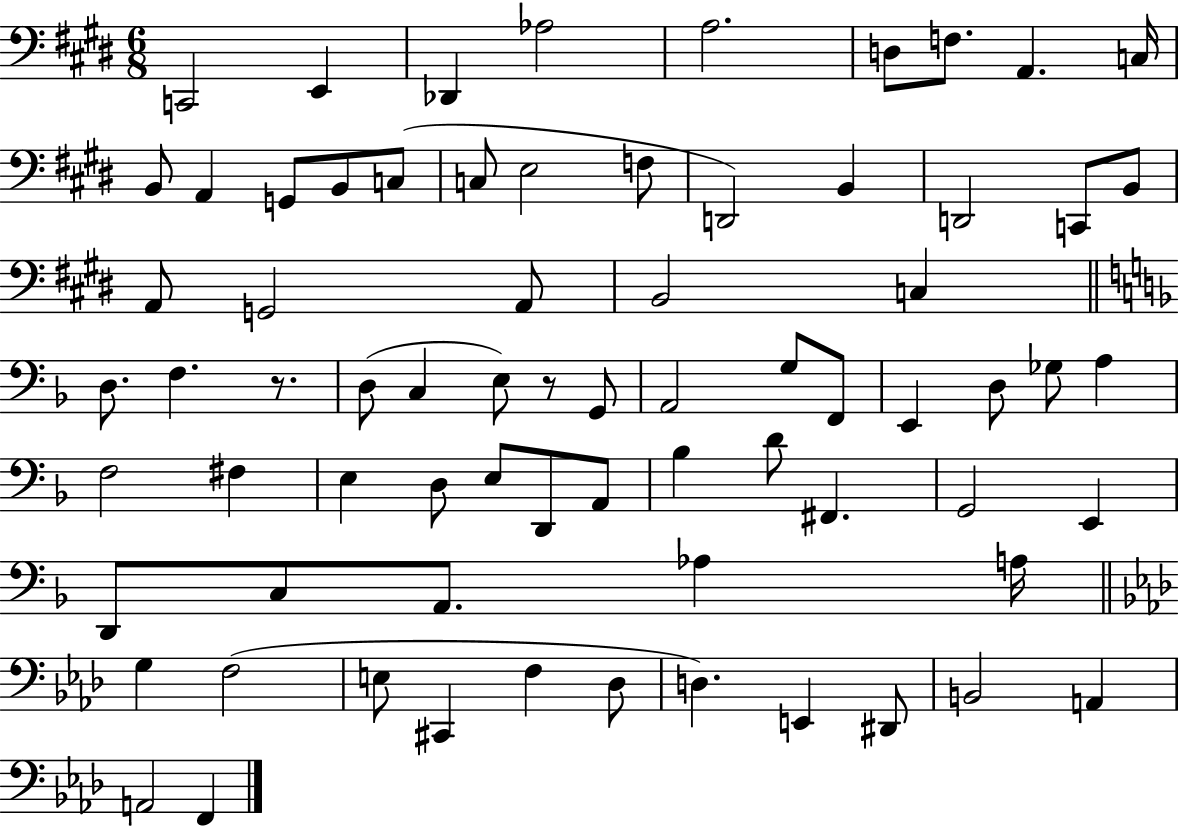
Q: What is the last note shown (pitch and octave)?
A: F2